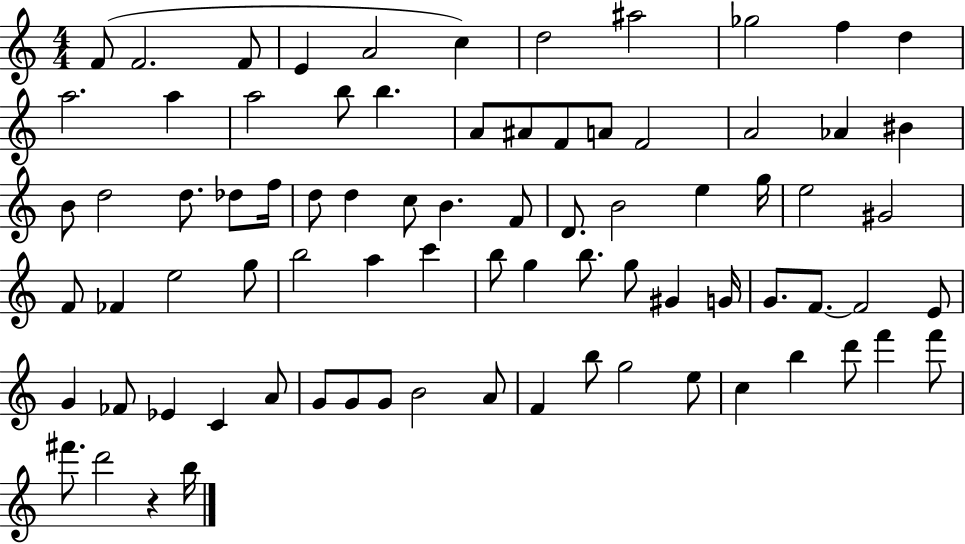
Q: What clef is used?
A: treble